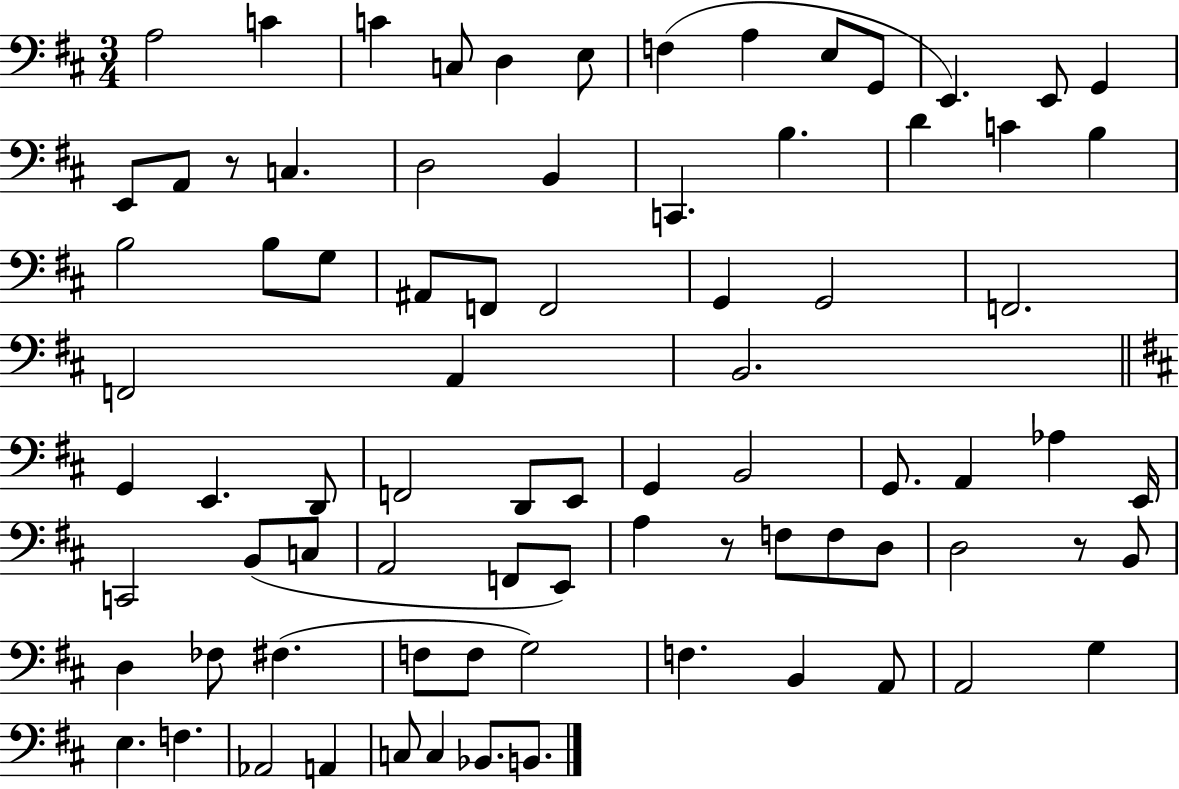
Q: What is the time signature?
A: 3/4